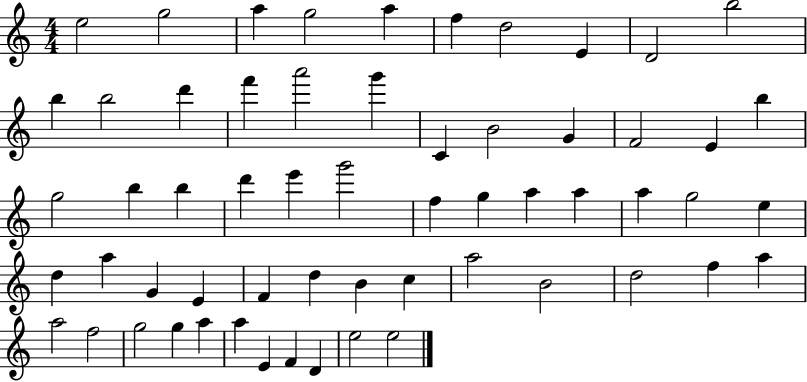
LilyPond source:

{
  \clef treble
  \numericTimeSignature
  \time 4/4
  \key c \major
  e''2 g''2 | a''4 g''2 a''4 | f''4 d''2 e'4 | d'2 b''2 | \break b''4 b''2 d'''4 | f'''4 a'''2 g'''4 | c'4 b'2 g'4 | f'2 e'4 b''4 | \break g''2 b''4 b''4 | d'''4 e'''4 g'''2 | f''4 g''4 a''4 a''4 | a''4 g''2 e''4 | \break d''4 a''4 g'4 e'4 | f'4 d''4 b'4 c''4 | a''2 b'2 | d''2 f''4 a''4 | \break a''2 f''2 | g''2 g''4 a''4 | a''4 e'4 f'4 d'4 | e''2 e''2 | \break \bar "|."
}